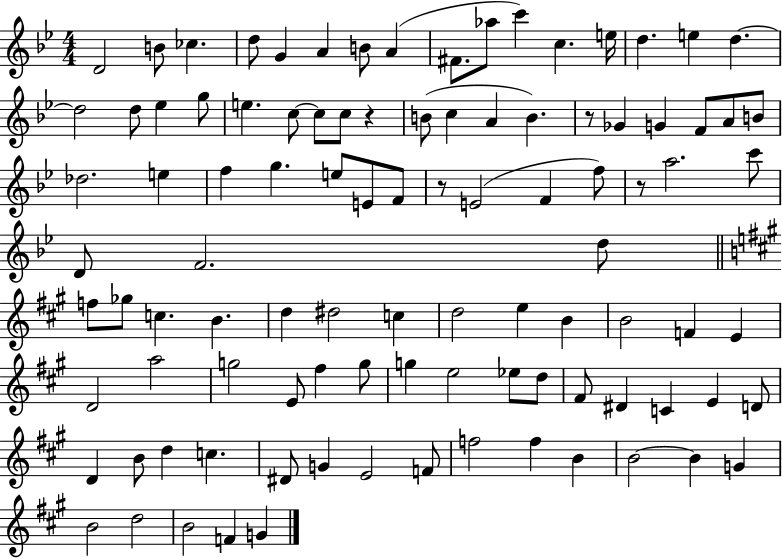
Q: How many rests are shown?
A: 4